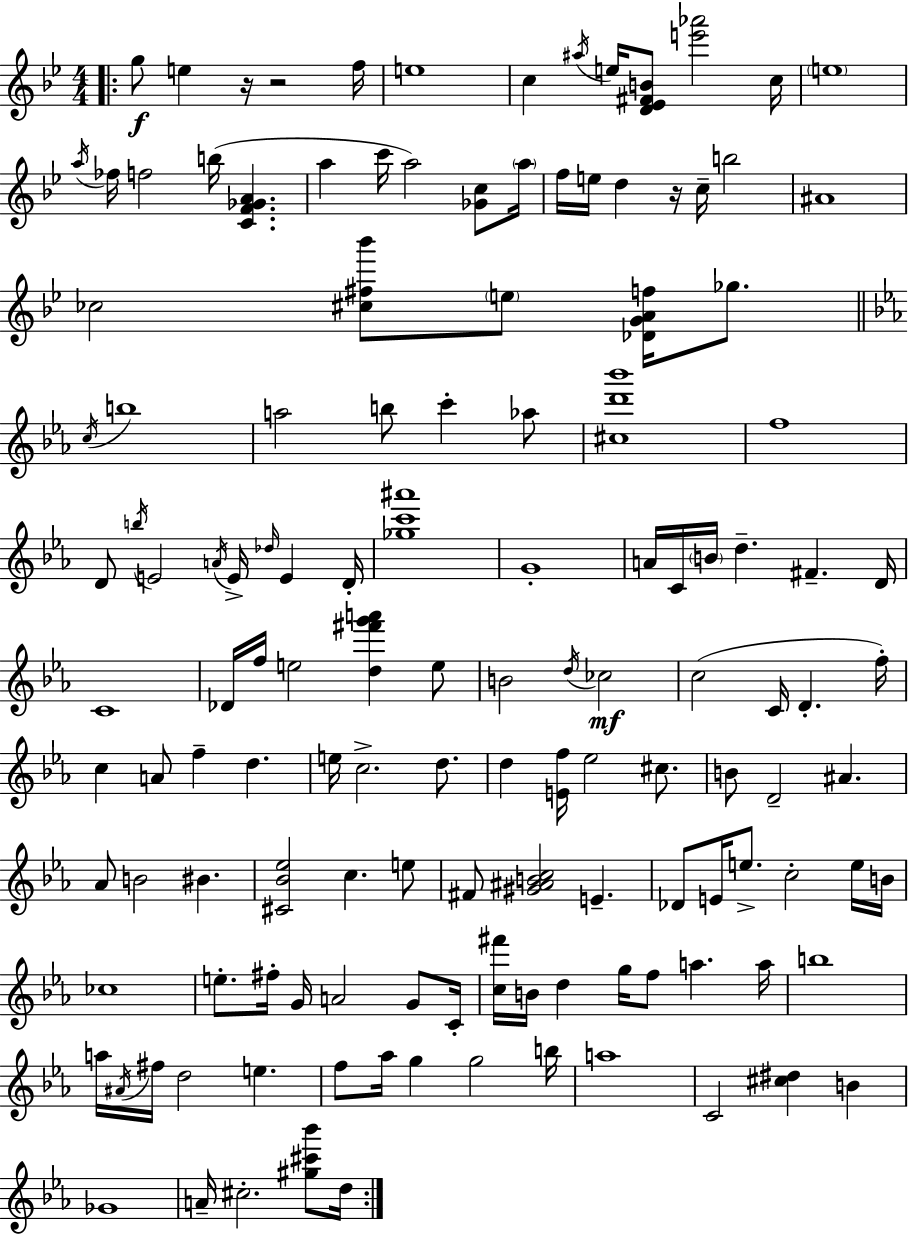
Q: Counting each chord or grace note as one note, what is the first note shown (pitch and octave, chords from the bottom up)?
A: G5